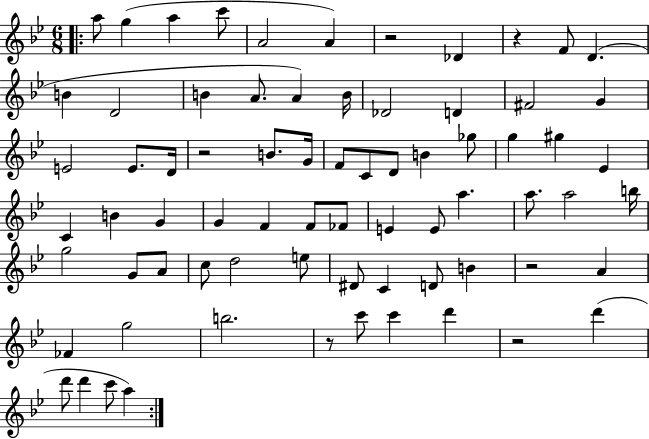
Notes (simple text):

A5/e G5/q A5/q C6/e A4/h A4/q R/h Db4/q R/q F4/e D4/q. B4/q D4/h B4/q A4/e. A4/q B4/s Db4/h D4/q F#4/h G4/q E4/h E4/e. D4/s R/h B4/e. G4/s F4/e C4/e D4/e B4/q Gb5/e G5/q G#5/q Eb4/q C4/q B4/q G4/q G4/q F4/q F4/e Fb4/e E4/q E4/e A5/q. A5/e. A5/h B5/s G5/h G4/e A4/e C5/e D5/h E5/e D#4/e C4/q D4/e B4/q R/h A4/q Fb4/q G5/h B5/h. R/e C6/e C6/q D6/q R/h D6/q D6/e D6/q C6/e A5/q